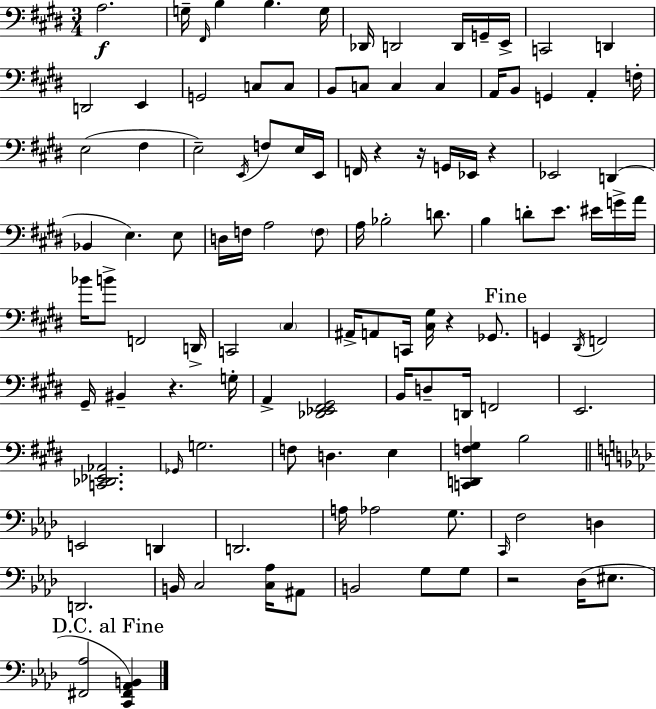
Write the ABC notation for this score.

X:1
T:
M:3/4
L:1/8
K:E clef=bass
!f!A,6 | !tenuto!=G,/2 {F,,/2} B,2 B,3 =G,/2 | _D,,/2 =D,,4 =D,,/2 !tenuto!=G,,/2 !accent!E,,/2 | =C,,4 =D,,2 |
=D,,4 E,,2 | =G,,4 =C, =C, | B,, =C, =C,2 =C,2 | A,,/2 B,, =G,,2 .A,,2 .=F,/2 |
(E,4 F,2 | !tenuto!E,4) {/E,,/2} =F, E,/2 E,,/2 | =F,,/2 z2 z/2 =G,,/2 _E,,/2 z2 | _E,,4 (=D,,2 |
_B,,2 E,3) E, | =D,/2 =F,/2 A,4 =F, | A,/2 ._B,4 =D3/2 | B,2 .=D E3/2 ^E/2 !accent!=G/2 A/2 |
_B/2 !accent!=B =F,,4 !accent!=D,,/2 | =C,,4 ^C,2 | !accent!^A,,/2 =A,, =C,,/2 [^C,G,]/2 z2 _G,,3/2 "^Fine"| =G,,2 {/D,,/2} =F,,4 |
!tenuto!G,,/2 !tenuto!^B,,2 z3 .=G,/2 | !accent!A,,2 [_D,,_E,,F,,G,,]4 | B,,/2 !tenuto!=D, =D,,/2 =F,,4 | E,,6 |
[=C,,_D,,_E,,_A,,]6 | {_G,,/2} =G,6 | =F, =D,3 E,2 | [=C,,=D,,=F,G,]2 B,4 ||
K:Fm clef=bass
=E,,4 =D,,2 | =D,,6 | =A,/2 _A,4 G,3/2 | {C,,/2} F,4 =D,2 |
=D,,6 | =B,,/2 C,4 [C,A,]/2 ^A,, | =B,,4 G, G, | z4 (D,/2 ^E,3/2 |
[^F,,A,]4 [C,,^F,,A,,=B,,]2) "^D.C. al Fine"|]